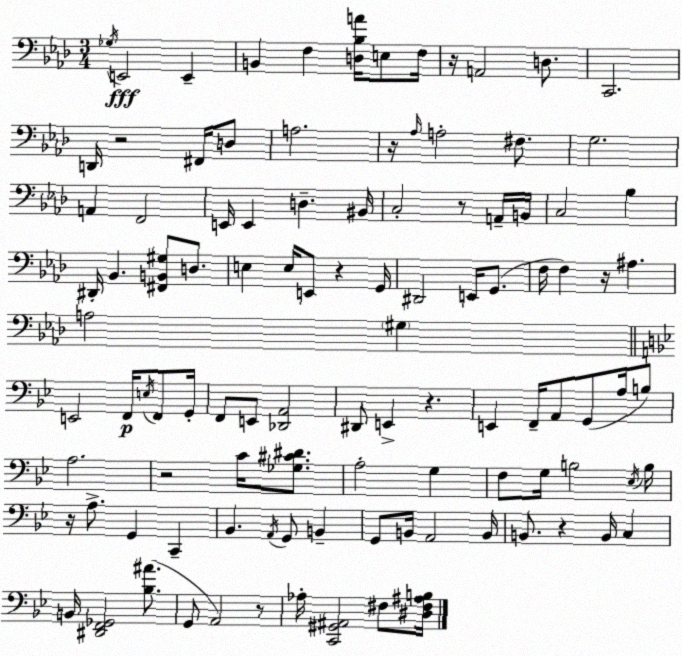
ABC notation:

X:1
T:
M:3/4
L:1/8
K:Fm clef=bass
{/_G,/2} !fff!=E,,4 !tenuto!=E,,2 | =B,,2 F,2 [=D,_B,=A]/2 =E, F,/2 | z/2 =A,,4 =D,3/2 | C,,6 |
=D,,/2 z4 ^F,,/2 =D, | =A,6 | z/2 {A,/2} .=A,4 ^F,3/2 | G,6 |
=A,,2 F,,4 | =E,,/2 =E,,2 !tenuto!=D,3 ^B,,/2 | .C,4 z !tenuto!=A,,/2 =B,,/2 | C,4 B,2 |
.^D,,/2 B,,3 [^F,,=B,,^G,] =D,3/2 | =E,2 =E,/2 =E,, z2 G,,/2 | ^D,,4 =E,,/2 (G,,3/2 | F,/2 F,2) z/2 ^A,3 |
=A,4 ^G,2 ||
K:Bb clef=bass
=E,,4 !p!F,,/2 {/=E,/2} F,, .G,,/2 | F,, =E,, [_D,,A,,]4 | ^D,, !accent!=E,,2 z3 | =E,,2 !tenuto!F,,/2 A,, (G,, A,/2 =B,) |
A,6 | z4 C/2 [_G,^C^D]3/2 | .A,4 G,2 | F, G,/2 =B,4 {/E,/2} =B,/2 |
z/2 !accent!A,3/2 G,,2 !tenuto!C,,2 | B,,3 {/A,,/2} G,, !tenuto!=B,,2 | G,, =B,,/2 A,,4 =B,,/2 | =B,,3/2 z2 =B,,/2 C,2 |
=B,,/2 [^D,,F,,_G,,]4 ([_B,^A]3/2 | G,, A,,4) z | ._A,/2 [C,,^G,,^A,,]4 ^F, [^D,^F,^A,=B,]/2 |]